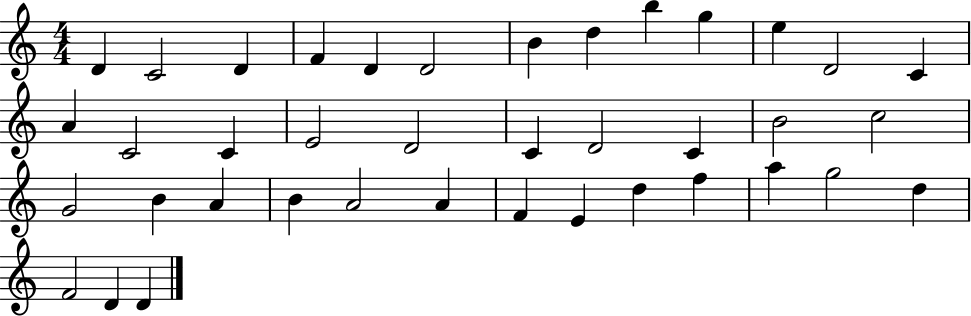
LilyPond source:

{
  \clef treble
  \numericTimeSignature
  \time 4/4
  \key c \major
  d'4 c'2 d'4 | f'4 d'4 d'2 | b'4 d''4 b''4 g''4 | e''4 d'2 c'4 | \break a'4 c'2 c'4 | e'2 d'2 | c'4 d'2 c'4 | b'2 c''2 | \break g'2 b'4 a'4 | b'4 a'2 a'4 | f'4 e'4 d''4 f''4 | a''4 g''2 d''4 | \break f'2 d'4 d'4 | \bar "|."
}